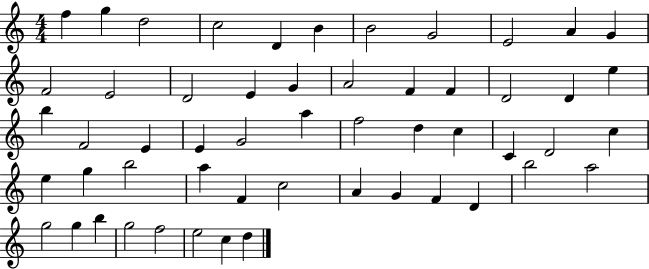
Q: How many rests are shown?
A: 0